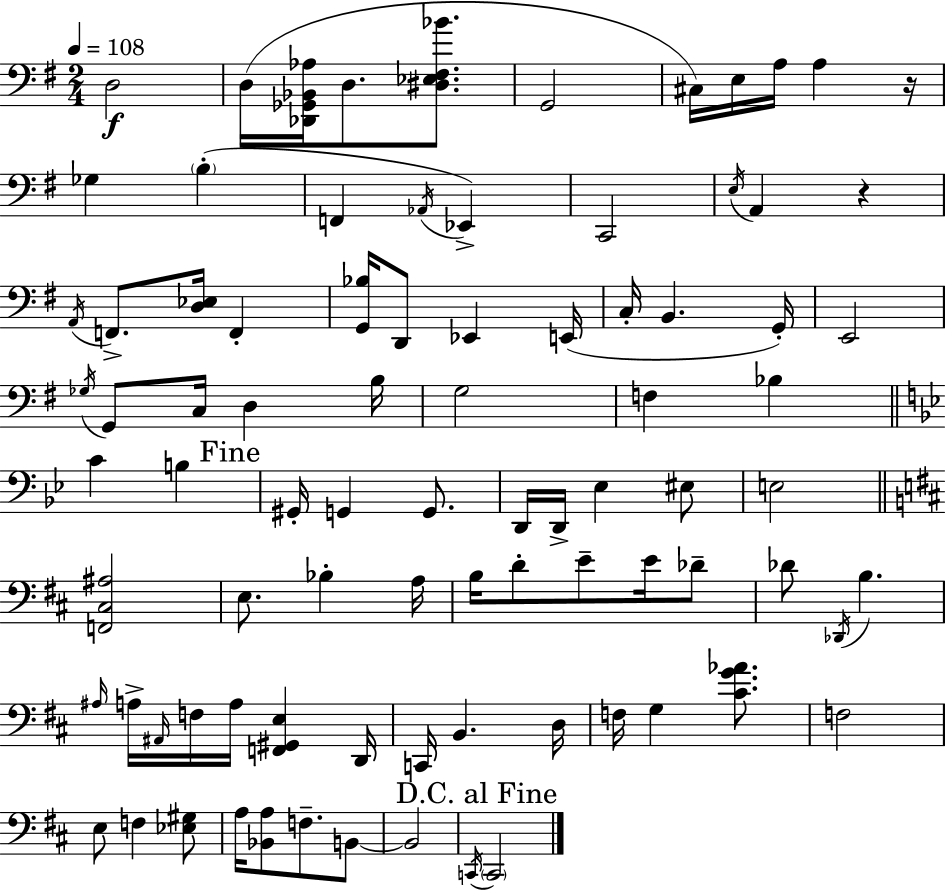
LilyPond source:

{
  \clef bass
  \numericTimeSignature
  \time 2/4
  \key e \minor
  \tempo 4 = 108
  d2\f | d16( <des, ges, bes, aes>16 d8. <dis ees fis bes'>8. | g,2 | cis16) e16 a16 a4 r16 | \break ges4 \parenthesize b4-.( | f,4 \acciaccatura { aes,16 }) ees,4-> | c,2 | \acciaccatura { e16 } a,4 r4 | \break \acciaccatura { a,16 } f,8.-> <d ees>16 f,4-. | <g, bes>16 d,8 ees,4 e,16( | c16-. b,4. g,16-.) | e,2 | \break \acciaccatura { ges16 } g,8 c16 d4 b16 | g2 | f4 bes4 | \bar "||" \break \key g \minor c'4 b4 | \once \override Score.RehearsalMark.break-visibility = #begin-of-line-invisible \once \override Score.RehearsalMark.self-alignment-X = #RIGHT \mark "Fine" gis,16-. g,4 g,8. | d,16 d,16-> ees4 eis8 | e2 | \break \bar "||" \break \key d \major <f, cis ais>2 | e8. bes4-. a16 | b16 d'8-. e'8-- e'16 des'8-- | des'8 \acciaccatura { des,16 } b4. | \break \grace { ais16 } a16-> \grace { ais,16 } f16 a16 <f, gis, e>4 d,16 | c,16 b,4. d16 | f16 g4 <cis' g' aes'>8. | f2 | \break e8 f4 <ees gis>8 | a16 <bes, a>8 f8.-- b,8~ | b,2 | \acciaccatura { c,16 } \parenthesize c,2 | \break \once \override Score.RehearsalMark.break-visibility = #begin-of-line-invisible \once \override Score.RehearsalMark.self-alignment-X = #RIGHT \mark "D.C. al Fine" \bar "|."
}